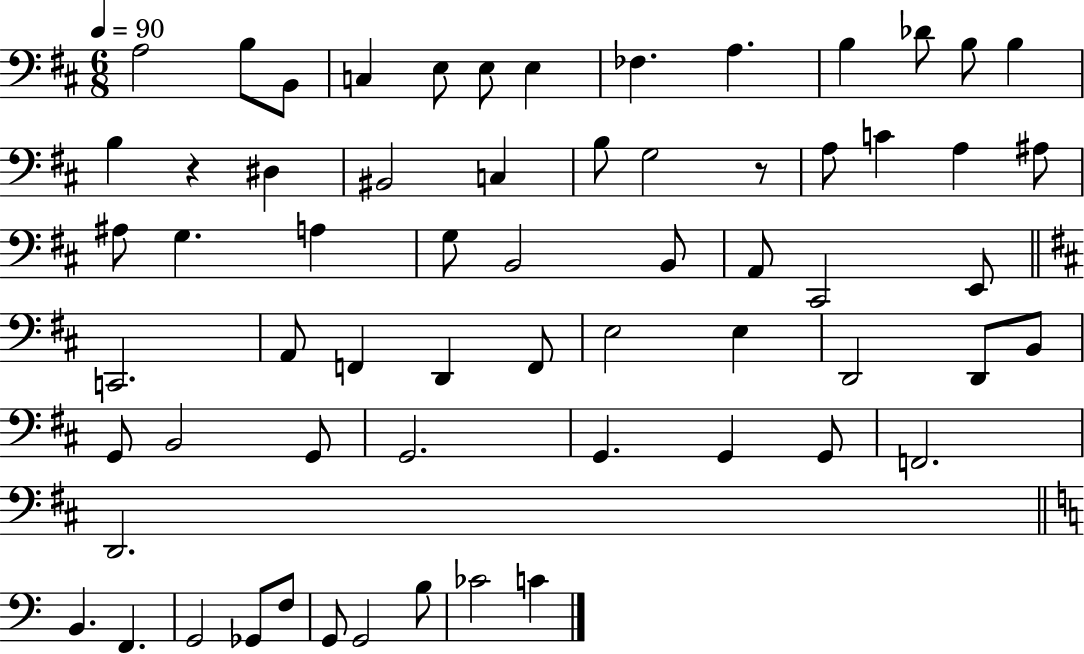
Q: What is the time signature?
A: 6/8